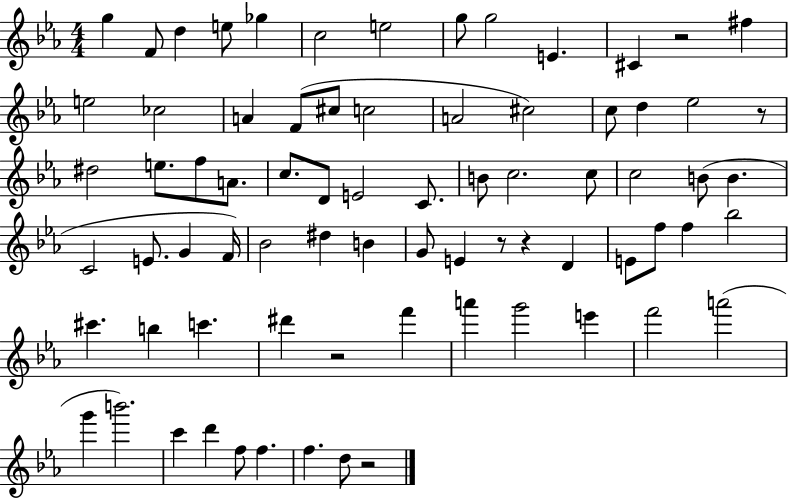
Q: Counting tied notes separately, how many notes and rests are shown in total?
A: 75